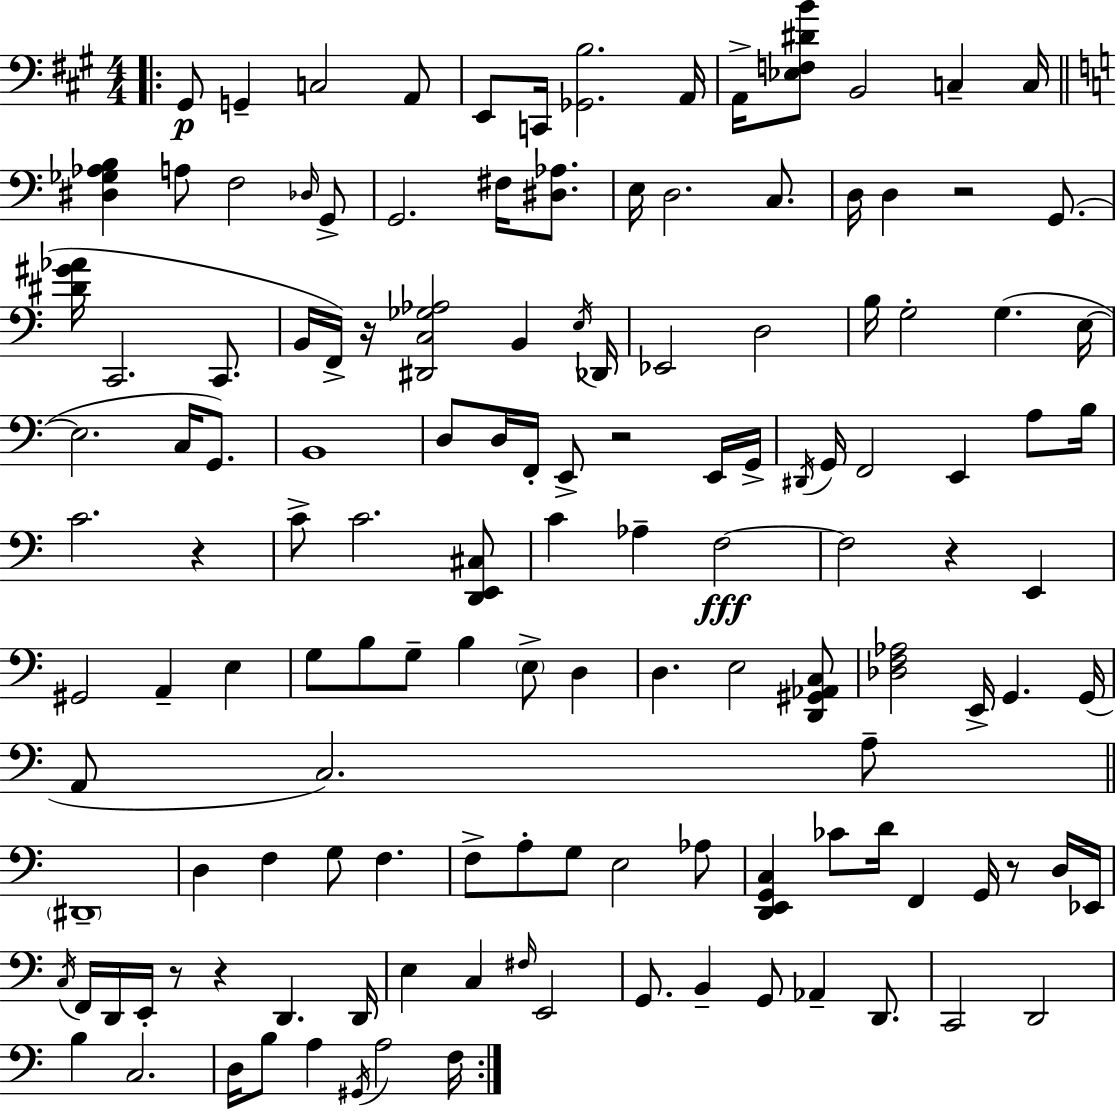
{
  \clef bass
  \numericTimeSignature
  \time 4/4
  \key a \major
  \repeat volta 2 { \bar ".|:" gis,8\p g,4-- c2 a,8 | e,8 c,16 <ges, b>2. a,16 | a,16-> <ees f dis' b'>8 b,2 c4-- c16 | \bar "||" \break \key a \minor <dis ges aes b>4 a8 f2 \grace { des16 } g,8-> | g,2. fis16 <dis aes>8. | e16 d2. c8. | d16 d4 r2 g,8.( | \break <dis' gis' aes'>16 c,2. c,8. | b,16 f,16->) r16 <dis, c ges aes>2 b,4 \acciaccatura { e16 } des,16 | ees,2 d2 | b16 g2-. g4.( e16~ | \break e2. c16 g,8.) | b,1 | d8 d16 f,16-. e,8-> r2 e,16 g,16-> | \acciaccatura { dis,16 } g,16 f,2 e,4 a8 b16 | \break c'2. r4 | c'8-> c'2. <d, e, cis>8 | c'4 aes4-- f2~\fff | f2 r4 e,4 | \break gis,2 a,4-- e4 | g8 b8 g8-- b4 \parenthesize e8-> d4 | d4. e2 <d, gis, aes, c>8 | <des f aes>2 e,16-> g,4. g,16( | \break a,8 c2.) a8-- | \bar "||" \break \key a \minor \parenthesize dis,1-- | d4 f4 g8 f4. | f8-> a8-. g8 e2 aes8 | <d, e, g, c>4 ces'8 d'16 f,4 g,16 r8 d16 ees,16 | \break \acciaccatura { c16 } f,16 d,16 e,16-. r8 r4 d,4. d,16 | e4 c4 \grace { fis16 } e,2 | g,8. b,4-- g,8 aes,4-- d,8. | c,2 d,2 | \break b4 c2. | d16 b8 a4 \acciaccatura { gis,16 } a2 f16 | }
}